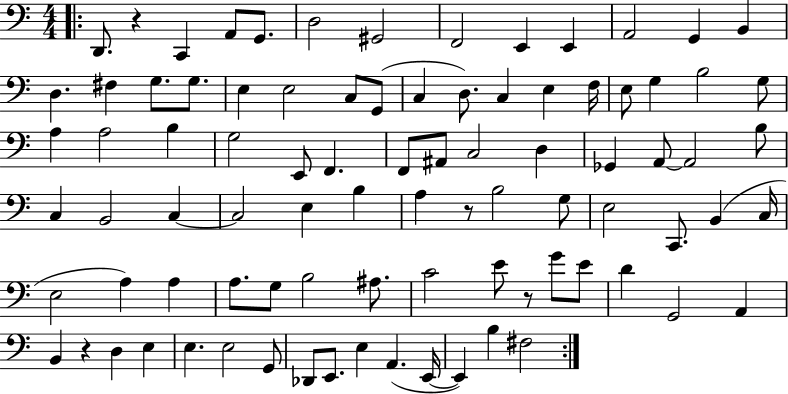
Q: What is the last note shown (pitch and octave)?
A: F#3